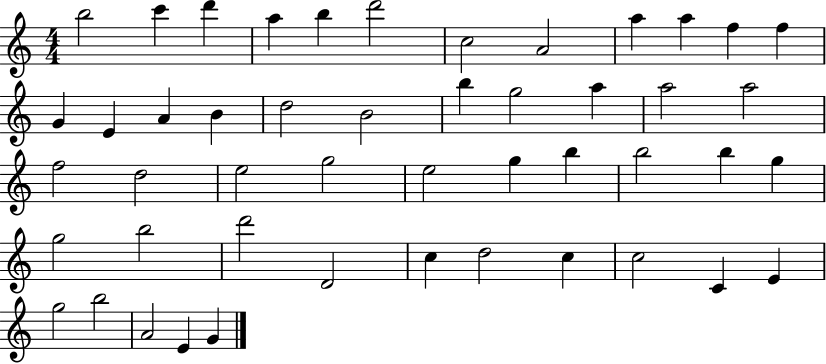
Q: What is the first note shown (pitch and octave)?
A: B5